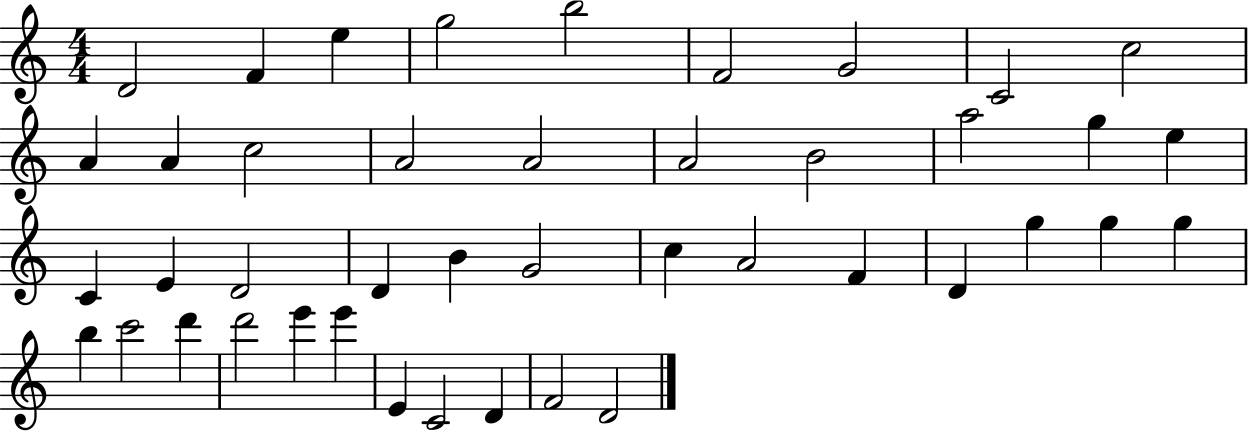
X:1
T:
M:4/4
L:1/8
K:C
D4 F2 e2 | g4 b4 | F4 G4 | C4 c4 |
A2 A2 c4 | A4 A4 | A4 B4 | a4 g2 e2 |
C2 E2 D4 | D2 B2 G4 | c2 A4 F2 | D2 g2 g2 g2 |
b2 c'4 d'2 | d'4 e'2 e'2 | E2 C4 D2 | F4 D4 |]